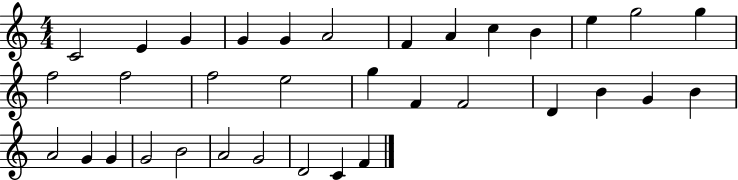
C4/h E4/q G4/q G4/q G4/q A4/h F4/q A4/q C5/q B4/q E5/q G5/h G5/q F5/h F5/h F5/h E5/h G5/q F4/q F4/h D4/q B4/q G4/q B4/q A4/h G4/q G4/q G4/h B4/h A4/h G4/h D4/h C4/q F4/q